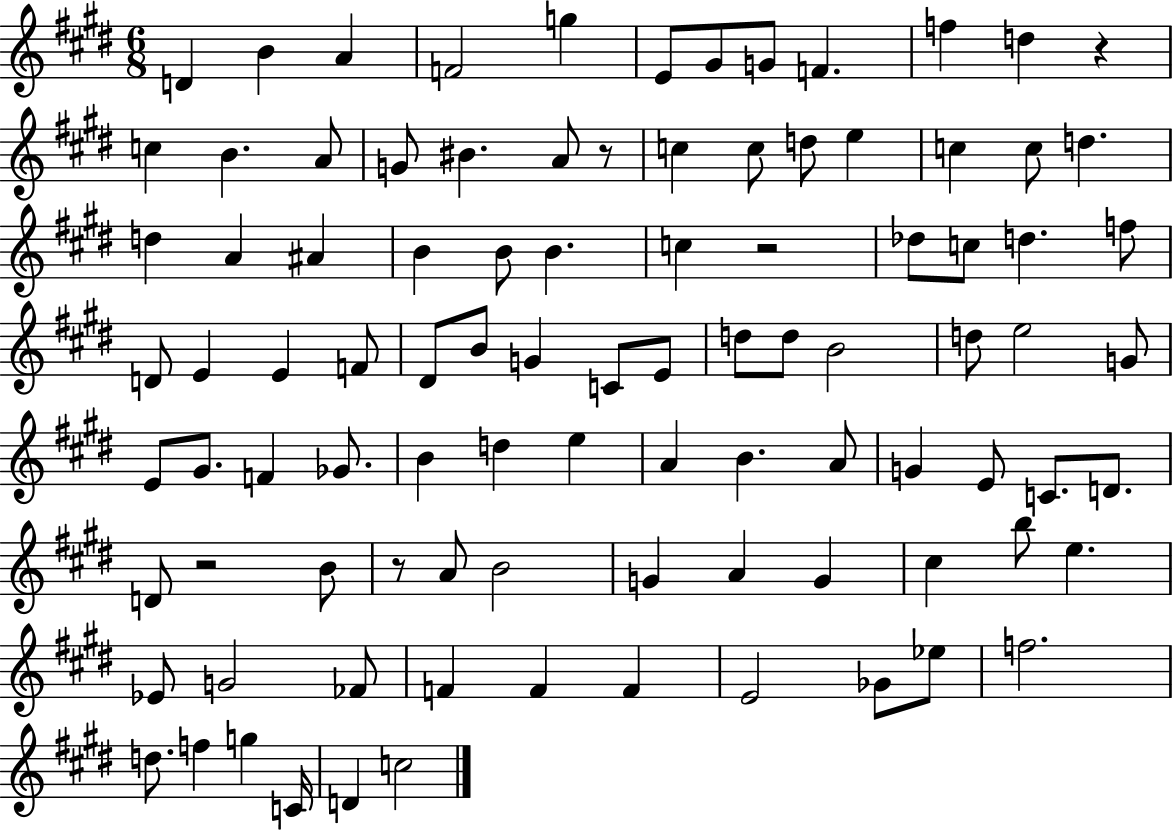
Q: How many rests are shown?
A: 5